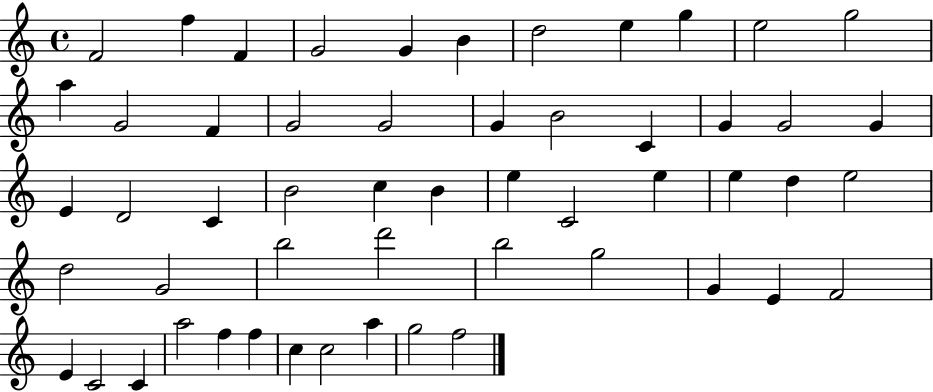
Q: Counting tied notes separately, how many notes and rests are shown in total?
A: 54